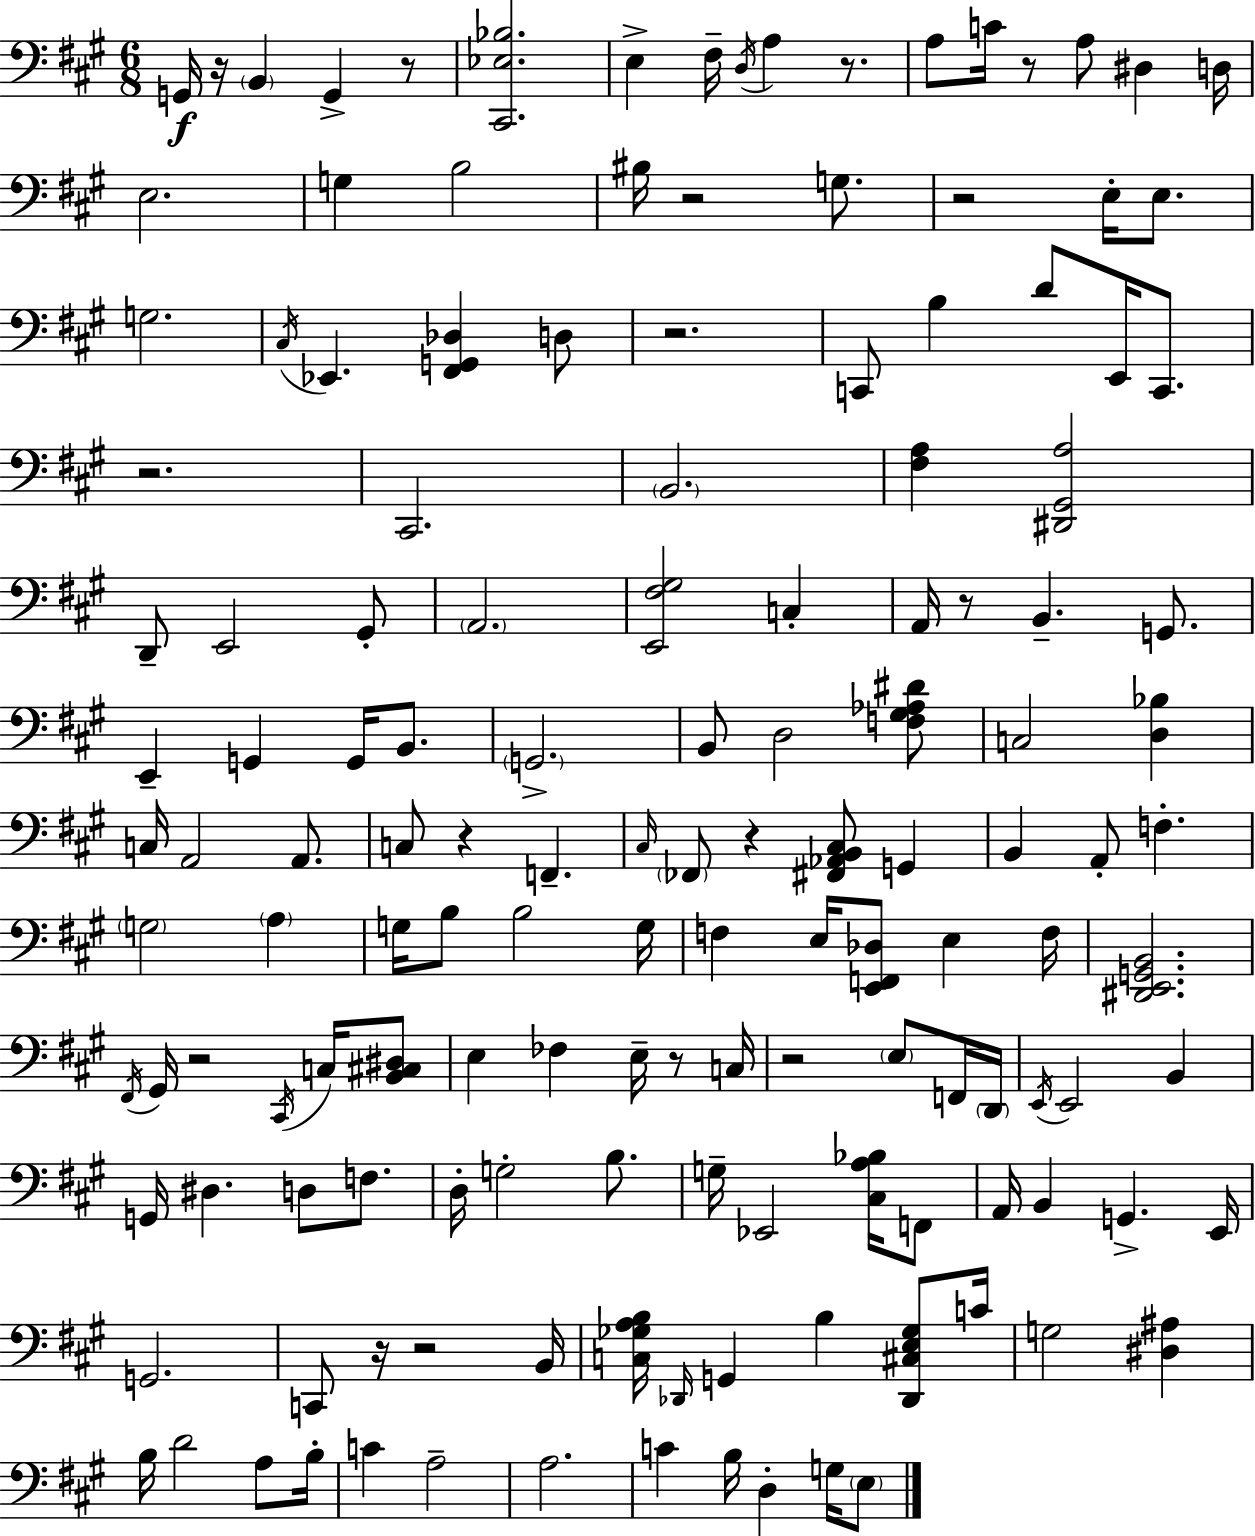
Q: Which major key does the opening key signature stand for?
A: A major